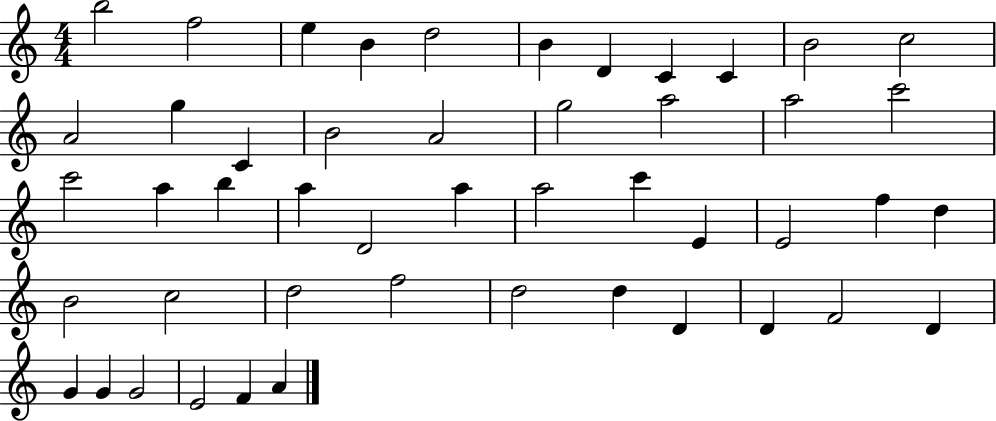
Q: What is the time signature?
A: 4/4